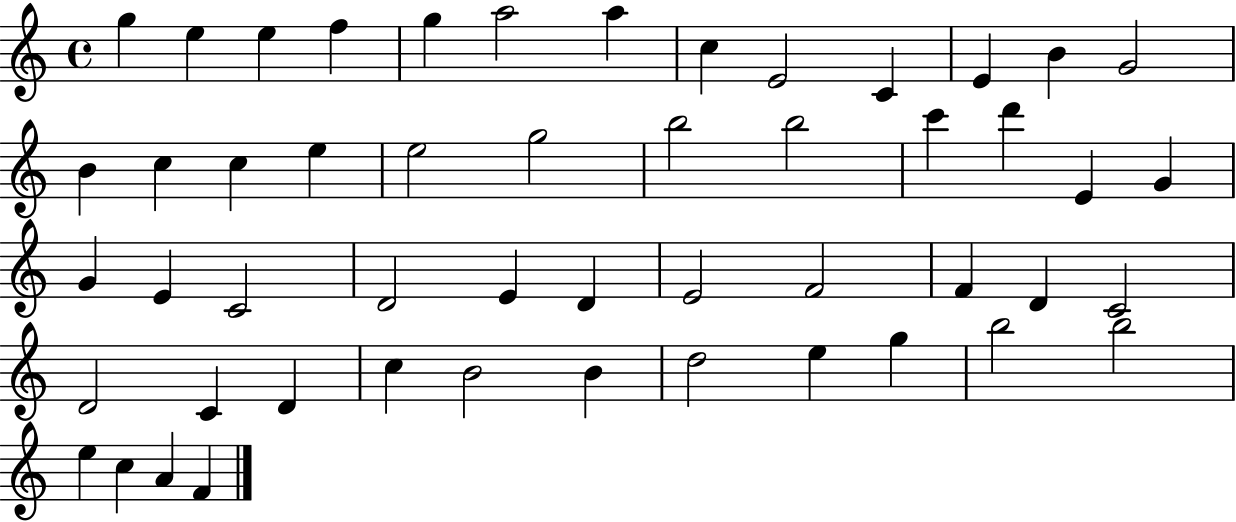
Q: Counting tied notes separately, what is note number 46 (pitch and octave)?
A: B5